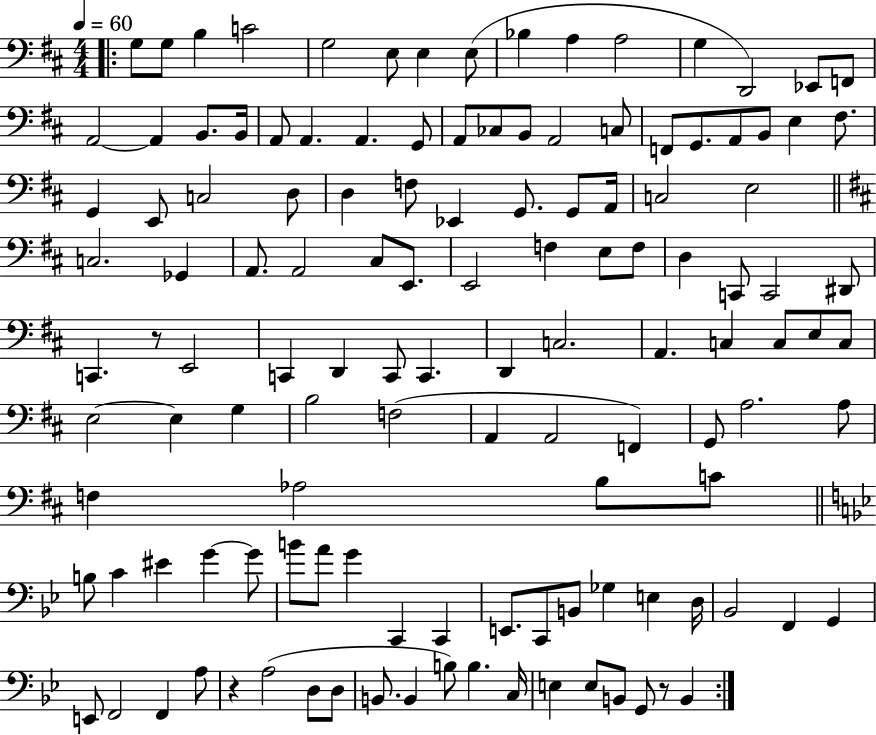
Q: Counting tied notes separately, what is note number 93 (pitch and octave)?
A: G4